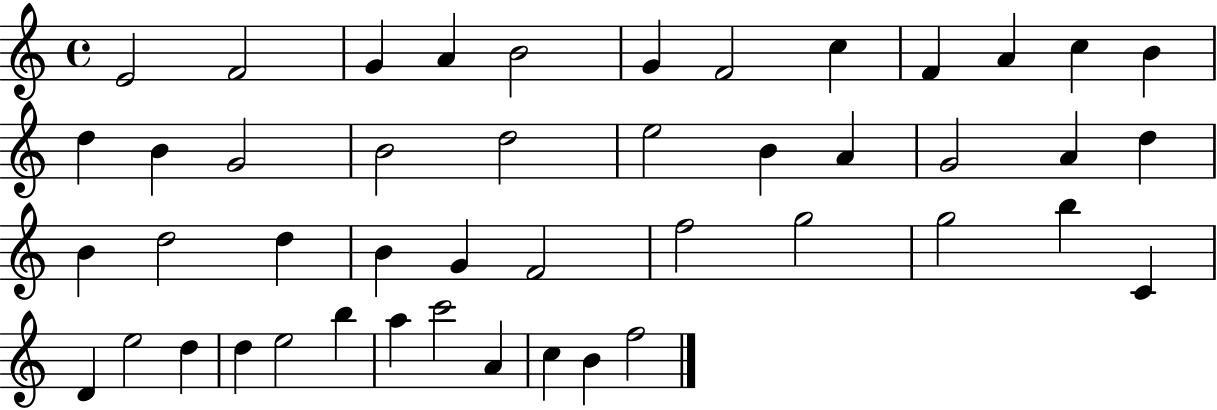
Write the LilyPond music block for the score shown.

{
  \clef treble
  \time 4/4
  \defaultTimeSignature
  \key c \major
  e'2 f'2 | g'4 a'4 b'2 | g'4 f'2 c''4 | f'4 a'4 c''4 b'4 | \break d''4 b'4 g'2 | b'2 d''2 | e''2 b'4 a'4 | g'2 a'4 d''4 | \break b'4 d''2 d''4 | b'4 g'4 f'2 | f''2 g''2 | g''2 b''4 c'4 | \break d'4 e''2 d''4 | d''4 e''2 b''4 | a''4 c'''2 a'4 | c''4 b'4 f''2 | \break \bar "|."
}